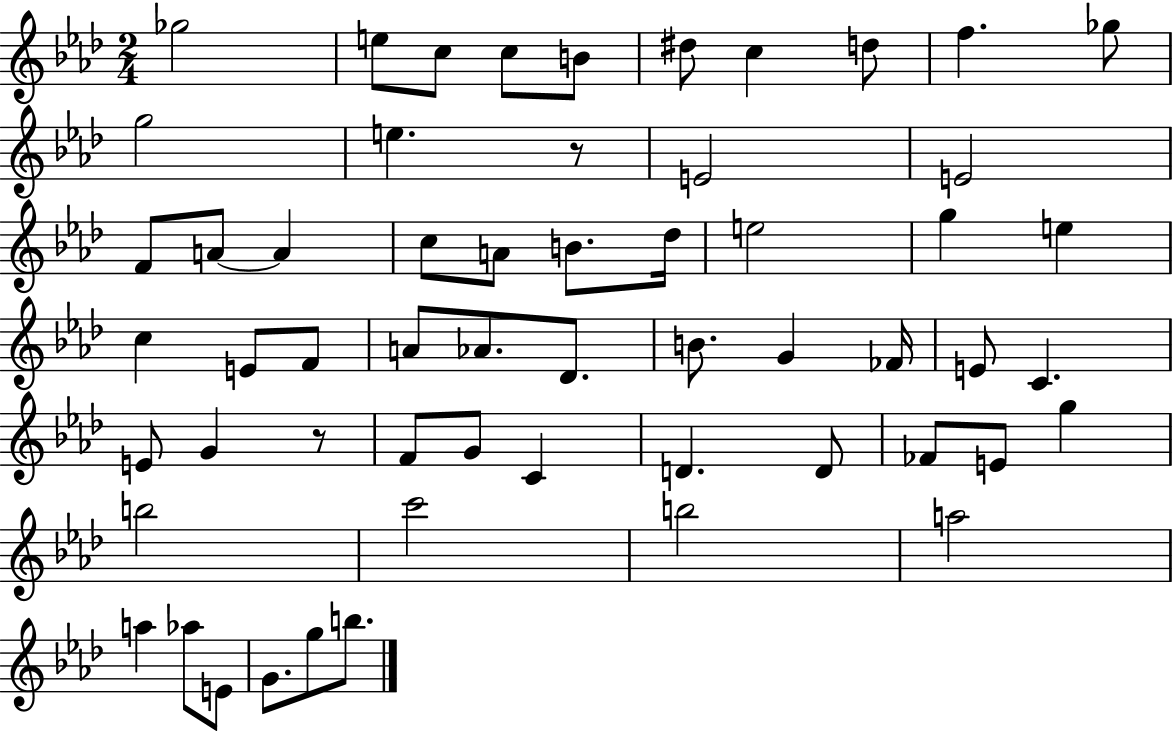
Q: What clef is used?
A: treble